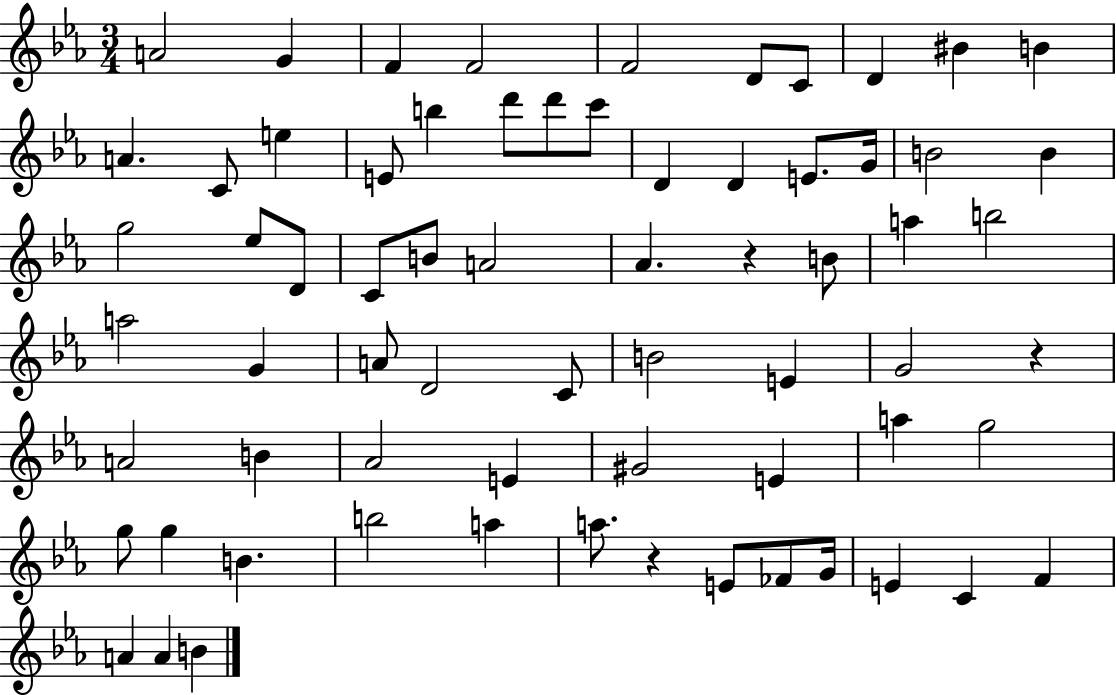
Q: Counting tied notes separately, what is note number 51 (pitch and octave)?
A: G5